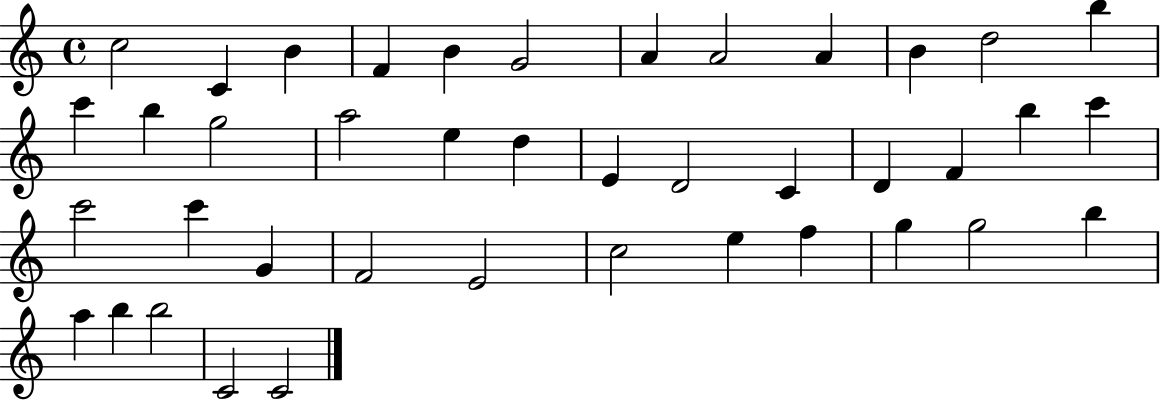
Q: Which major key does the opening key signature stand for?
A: C major